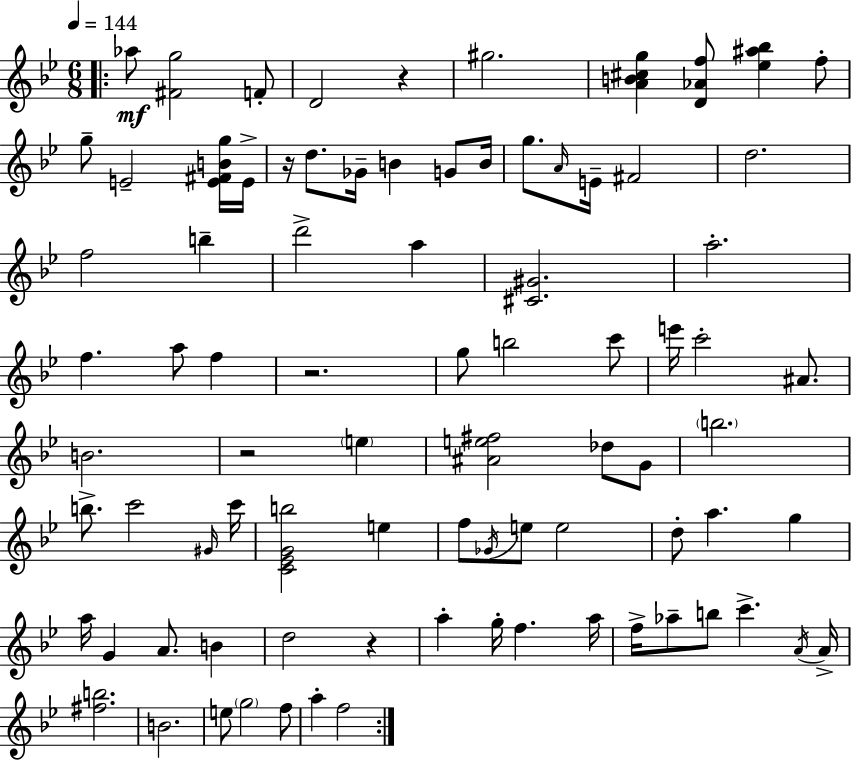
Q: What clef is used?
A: treble